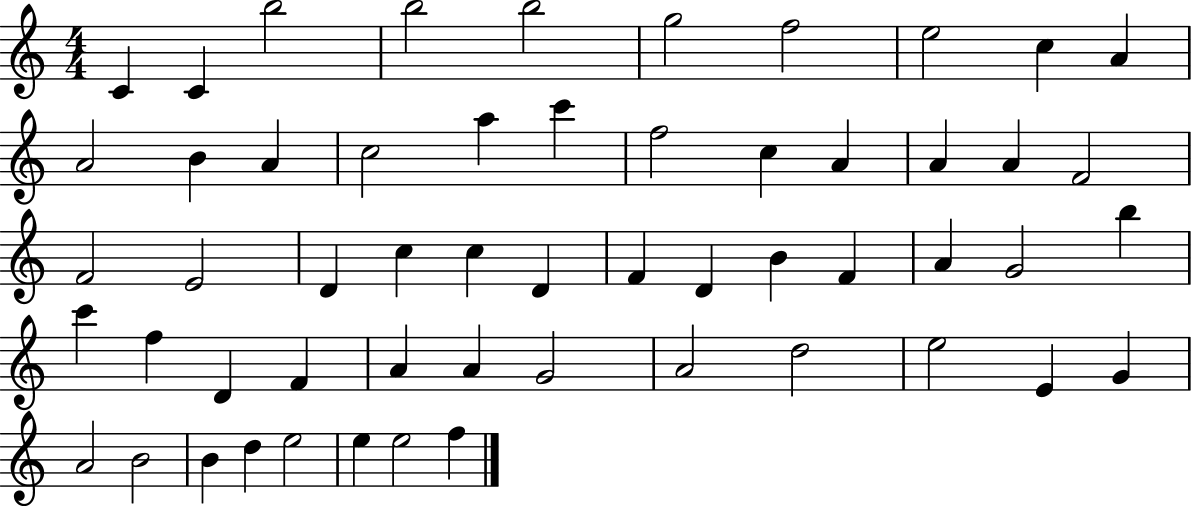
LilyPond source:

{
  \clef treble
  \numericTimeSignature
  \time 4/4
  \key c \major
  c'4 c'4 b''2 | b''2 b''2 | g''2 f''2 | e''2 c''4 a'4 | \break a'2 b'4 a'4 | c''2 a''4 c'''4 | f''2 c''4 a'4 | a'4 a'4 f'2 | \break f'2 e'2 | d'4 c''4 c''4 d'4 | f'4 d'4 b'4 f'4 | a'4 g'2 b''4 | \break c'''4 f''4 d'4 f'4 | a'4 a'4 g'2 | a'2 d''2 | e''2 e'4 g'4 | \break a'2 b'2 | b'4 d''4 e''2 | e''4 e''2 f''4 | \bar "|."
}